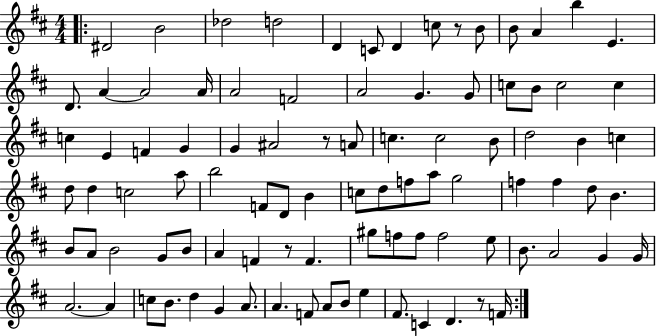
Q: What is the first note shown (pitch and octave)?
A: D#4